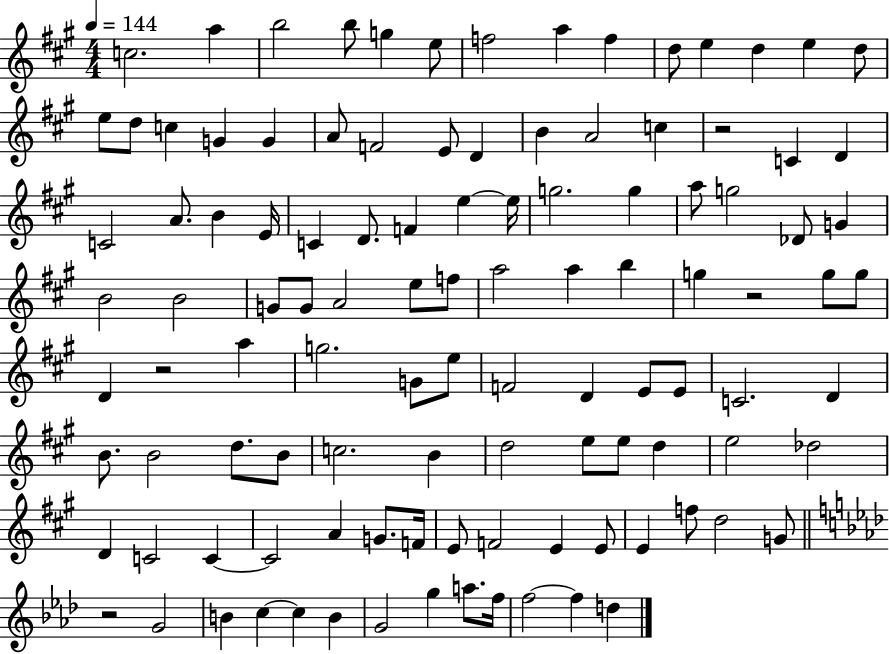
{
  \clef treble
  \numericTimeSignature
  \time 4/4
  \key a \major
  \tempo 4 = 144
  c''2. a''4 | b''2 b''8 g''4 e''8 | f''2 a''4 f''4 | d''8 e''4 d''4 e''4 d''8 | \break e''8 d''8 c''4 g'4 g'4 | a'8 f'2 e'8 d'4 | b'4 a'2 c''4 | r2 c'4 d'4 | \break c'2 a'8. b'4 e'16 | c'4 d'8. f'4 e''4~ e''16 | g''2. g''4 | a''8 g''2 des'8 g'4 | \break b'2 b'2 | g'8 g'8 a'2 e''8 f''8 | a''2 a''4 b''4 | g''4 r2 g''8 g''8 | \break d'4 r2 a''4 | g''2. g'8 e''8 | f'2 d'4 e'8 e'8 | c'2. d'4 | \break b'8. b'2 d''8. b'8 | c''2. b'4 | d''2 e''8 e''8 d''4 | e''2 des''2 | \break d'4 c'2 c'4~ | c'2 a'4 g'8. f'16 | e'8 f'2 e'4 e'8 | e'4 f''8 d''2 g'8 | \break \bar "||" \break \key f \minor r2 g'2 | b'4 c''4~ c''4 b'4 | g'2 g''4 a''8. f''16 | f''2~ f''4 d''4 | \break \bar "|."
}